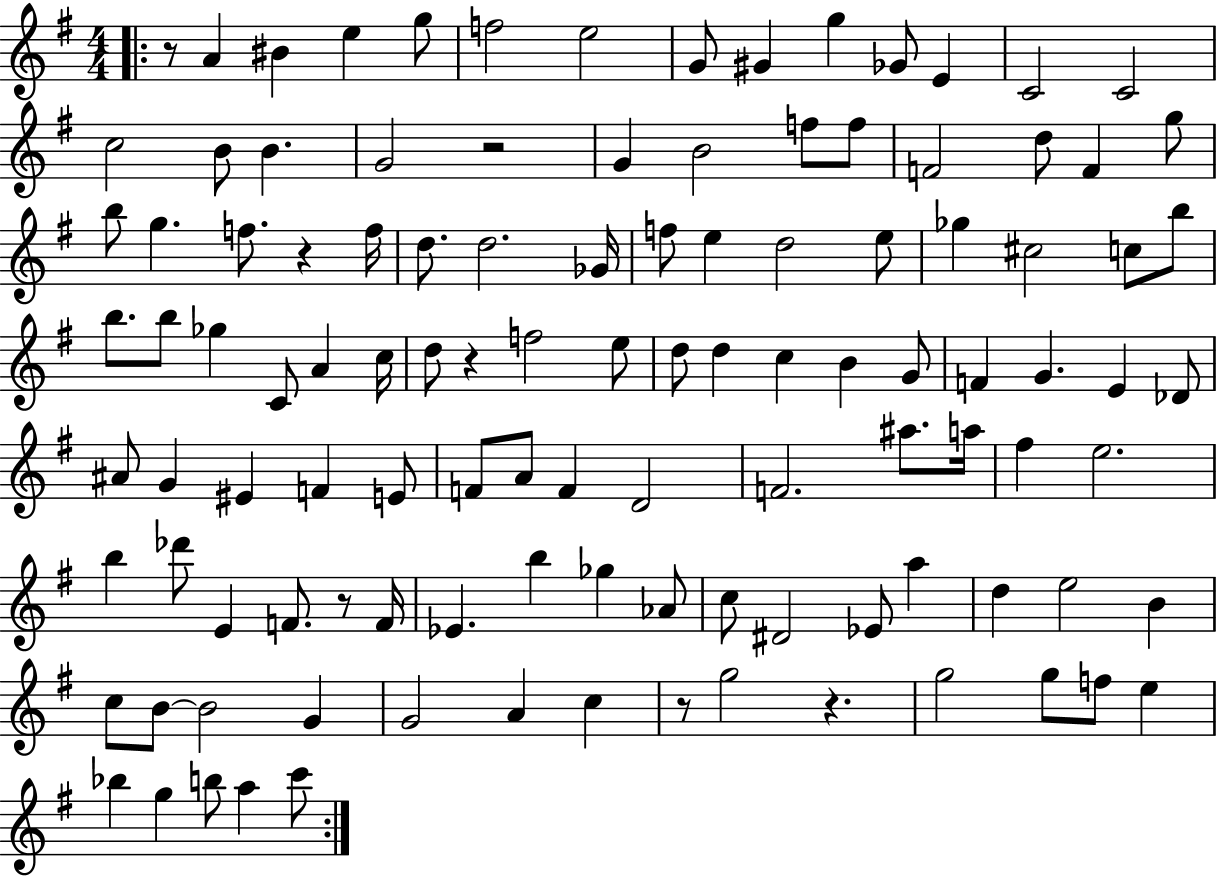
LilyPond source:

{
  \clef treble
  \numericTimeSignature
  \time 4/4
  \key g \major
  \repeat volta 2 { \bar ".|:" r8 a'4 bis'4 e''4 g''8 | f''2 e''2 | g'8 gis'4 g''4 ges'8 e'4 | c'2 c'2 | \break c''2 b'8 b'4. | g'2 r2 | g'4 b'2 f''8 f''8 | f'2 d''8 f'4 g''8 | \break b''8 g''4. f''8. r4 f''16 | d''8. d''2. ges'16 | f''8 e''4 d''2 e''8 | ges''4 cis''2 c''8 b''8 | \break b''8. b''8 ges''4 c'8 a'4 c''16 | d''8 r4 f''2 e''8 | d''8 d''4 c''4 b'4 g'8 | f'4 g'4. e'4 des'8 | \break ais'8 g'4 eis'4 f'4 e'8 | f'8 a'8 f'4 d'2 | f'2. ais''8. a''16 | fis''4 e''2. | \break b''4 des'''8 e'4 f'8. r8 f'16 | ees'4. b''4 ges''4 aes'8 | c''8 dis'2 ees'8 a''4 | d''4 e''2 b'4 | \break c''8 b'8~ b'2 g'4 | g'2 a'4 c''4 | r8 g''2 r4. | g''2 g''8 f''8 e''4 | \break bes''4 g''4 b''8 a''4 c'''8 | }
}